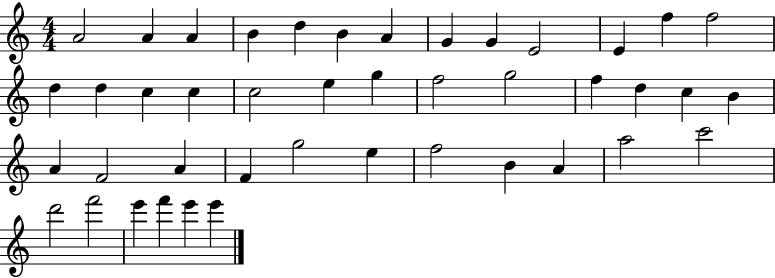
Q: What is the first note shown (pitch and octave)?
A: A4